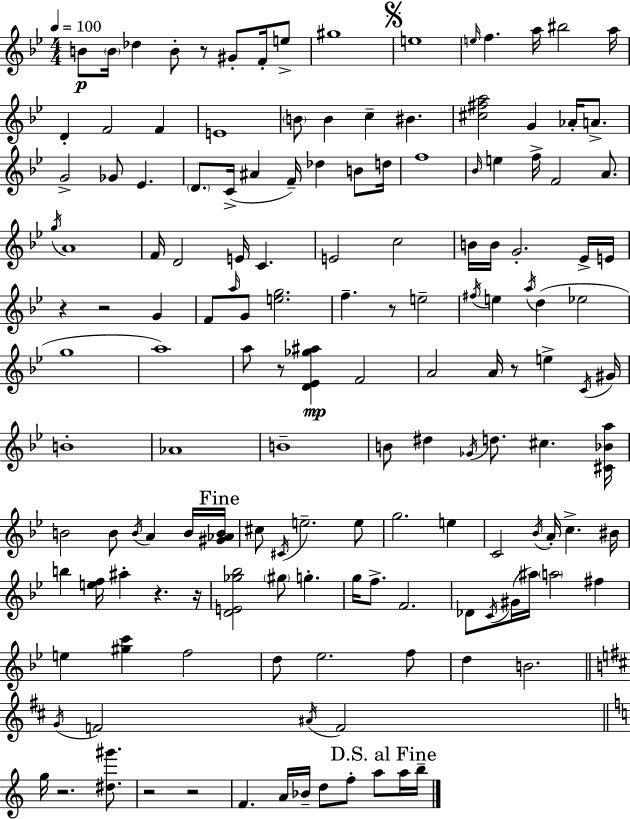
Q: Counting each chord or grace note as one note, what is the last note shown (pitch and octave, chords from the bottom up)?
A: B5